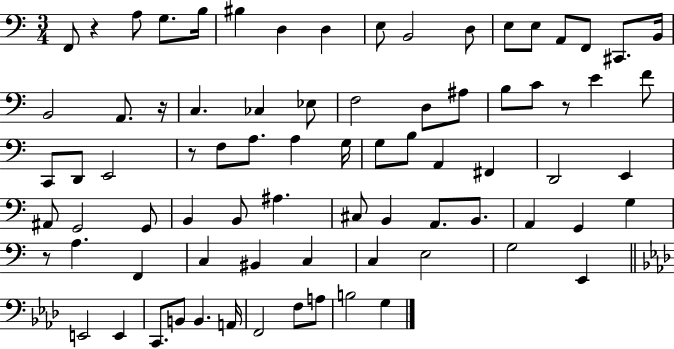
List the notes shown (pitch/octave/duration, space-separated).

F2/e R/q A3/e G3/e. B3/s B#3/q D3/q D3/q E3/e B2/h D3/e E3/e E3/e A2/e F2/e C#2/e. B2/s B2/h A2/e. R/s C3/q. Cb3/q Eb3/e F3/h D3/e A#3/e B3/e C4/e R/e E4/q F4/e C2/e D2/e E2/h R/e F3/e A3/e. A3/q G3/s G3/e B3/e A2/q F#2/q D2/h E2/q A#2/e G2/h G2/e B2/q B2/e A#3/q. C#3/e B2/q A2/e. B2/e. A2/q G2/q G3/q R/e A3/q. F2/q C3/q B#2/q C3/q C3/q E3/h G3/h E2/q E2/h E2/q C2/e. B2/e B2/q. A2/s F2/h F3/e A3/e B3/h G3/q